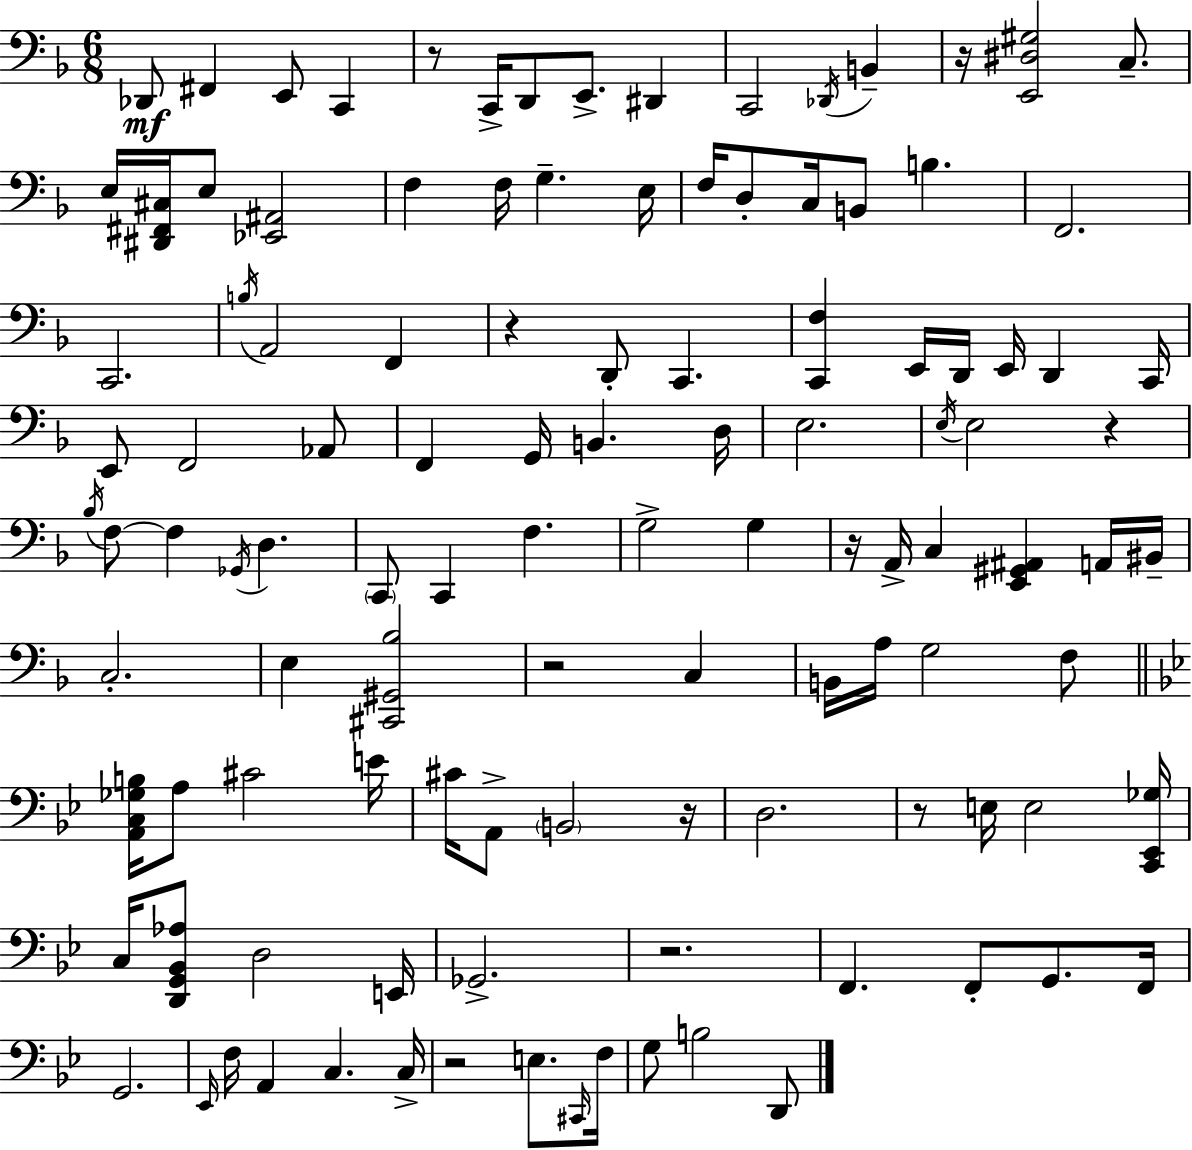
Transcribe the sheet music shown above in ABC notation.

X:1
T:
M:6/8
L:1/8
K:Dm clef=bass
!mf!_D,, ^F,,2 E,, C,,2 | z !accent!C,,/2 D,, !accent!E,,3/2 ^D,,2 | C,,4 {/_D,,/2} !tenuto!=B,,2 | z/2 [E,,^D,^G,]4 !tenuto!C,3/2 |
E,/2 [^D,,^F,,^C,]/2 E, [_E,,^A,,]4 | F,2 F,/2 !tenuto!G,3 E,/2 | F,/2 .D, C,/2 =B,, =B,3 | F,,6 |
C,,6 | {/=B,/2} A,,4 F,,2 | z2 .D,, C,,3 | [C,,F,]2 E,,/2 D,,/2 E,,/2 D,,2 C,,/2 |
E,, F,,4 _A,, | F,,2 G,,/2 =B,,3 D,/2 | E,6 | {/E,/2} E,4 z2 |
{/B,/2} F,- F,2 {/_G,,/2} D,3 | C,, C,,2 F,3 | !accent!G,4 G,2 | z/2 !accent!A,,/2 C,2 [E,,^G,,^A,,]2 =A,,/2 !tenuto!^B,,/2 |
.C,6 | E,2 [^C,,^G,,B,]4 | z4 C,2 | =B,,/2 A,/2 G,4 F, ||
K:Bb clef=bass
[A,,C,_G,=B,]/2 A, ^C4 =E/2 | ^C/2 !accent!A,, =B,,4 z/2 | D,6 | z =E,/2 =E,4 [C,,_E,,_G,]/2 |
C,/2 [D,,G,,B,,_A,] D,4 =E,,/2 | !accent!_G,,6 | z6 | F,,3 .F,, G,,3/2 F,,/2 |
G,,6 | {E,,/2} F,/2 A,,2 C,3 !accent!C,/2 | z4 =E,3/2 {^C,,/2} F,/2 | G, =B,4 D,, |]